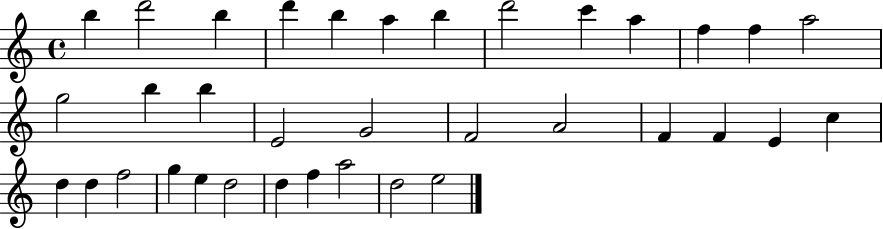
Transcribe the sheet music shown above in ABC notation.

X:1
T:
M:C
L:1/8
K:C
b2 d'4 b2 | d'2 b2 a2 b2 | d'4 c'2 a2 | f2 f2 a4 |
g4 b2 b2 | E4 G4 | F4 A4 | F2 F2 E2 c2 |
d2 d2 f4 | g2 e2 d4 | d2 f2 a4 | d4 e4 |]